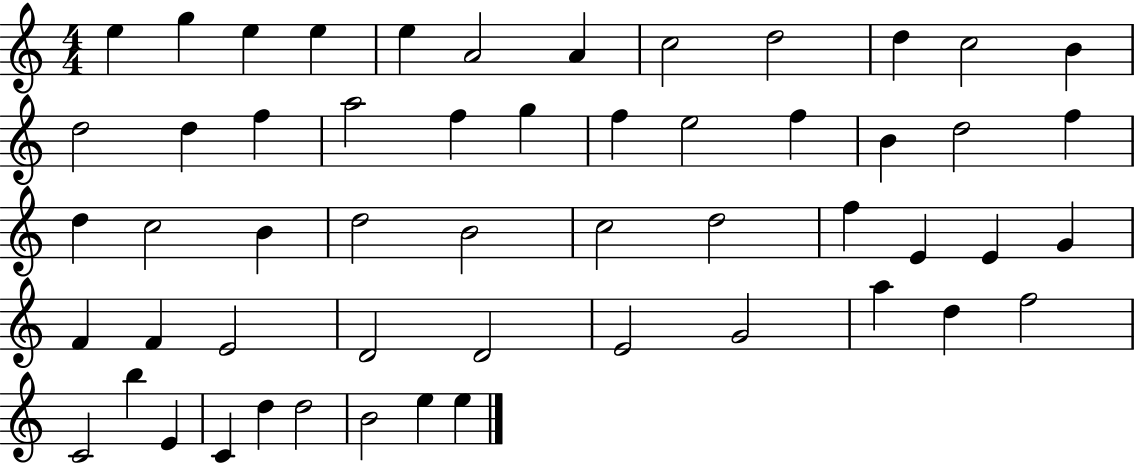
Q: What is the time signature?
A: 4/4